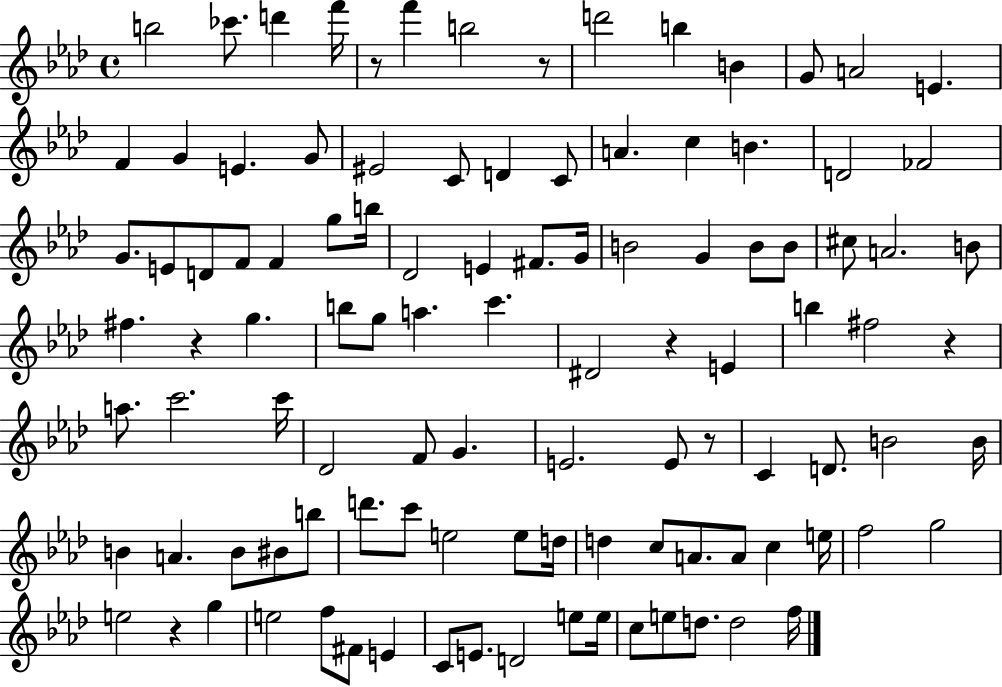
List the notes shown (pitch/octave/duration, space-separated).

B5/h Cb6/e. D6/q F6/s R/e F6/q B5/h R/e D6/h B5/q B4/q G4/e A4/h E4/q. F4/q G4/q E4/q. G4/e E#4/h C4/e D4/q C4/e A4/q. C5/q B4/q. D4/h Fb4/h G4/e. E4/e D4/e F4/e F4/q G5/e B5/s Db4/h E4/q F#4/e. G4/s B4/h G4/q B4/e B4/e C#5/e A4/h. B4/e F#5/q. R/q G5/q. B5/e G5/e A5/q. C6/q. D#4/h R/q E4/q B5/q F#5/h R/q A5/e. C6/h. C6/s Db4/h F4/e G4/q. E4/h. E4/e R/e C4/q D4/e. B4/h B4/s B4/q A4/q. B4/e B#4/e B5/e D6/e. C6/e E5/h E5/e D5/s D5/q C5/e A4/e. A4/e C5/q E5/s F5/h G5/h E5/h R/q G5/q E5/h F5/e F#4/e E4/q C4/e E4/e. D4/h E5/e E5/s C5/e E5/e D5/e. D5/h F5/s